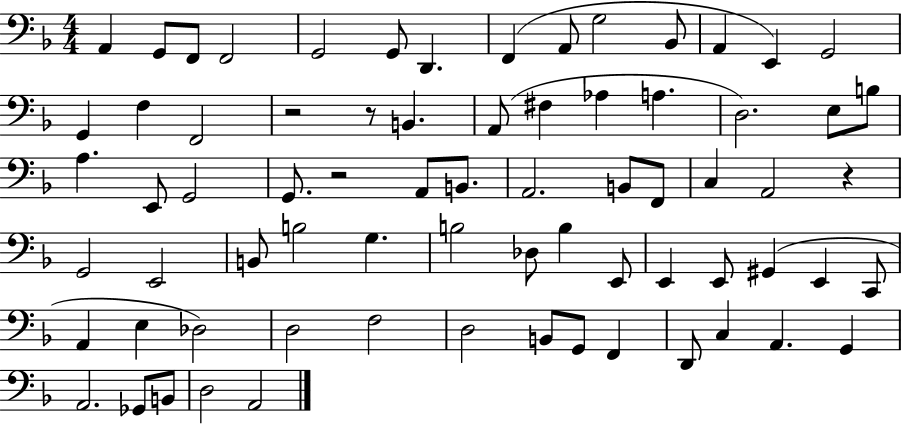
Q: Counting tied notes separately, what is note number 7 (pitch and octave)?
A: D2